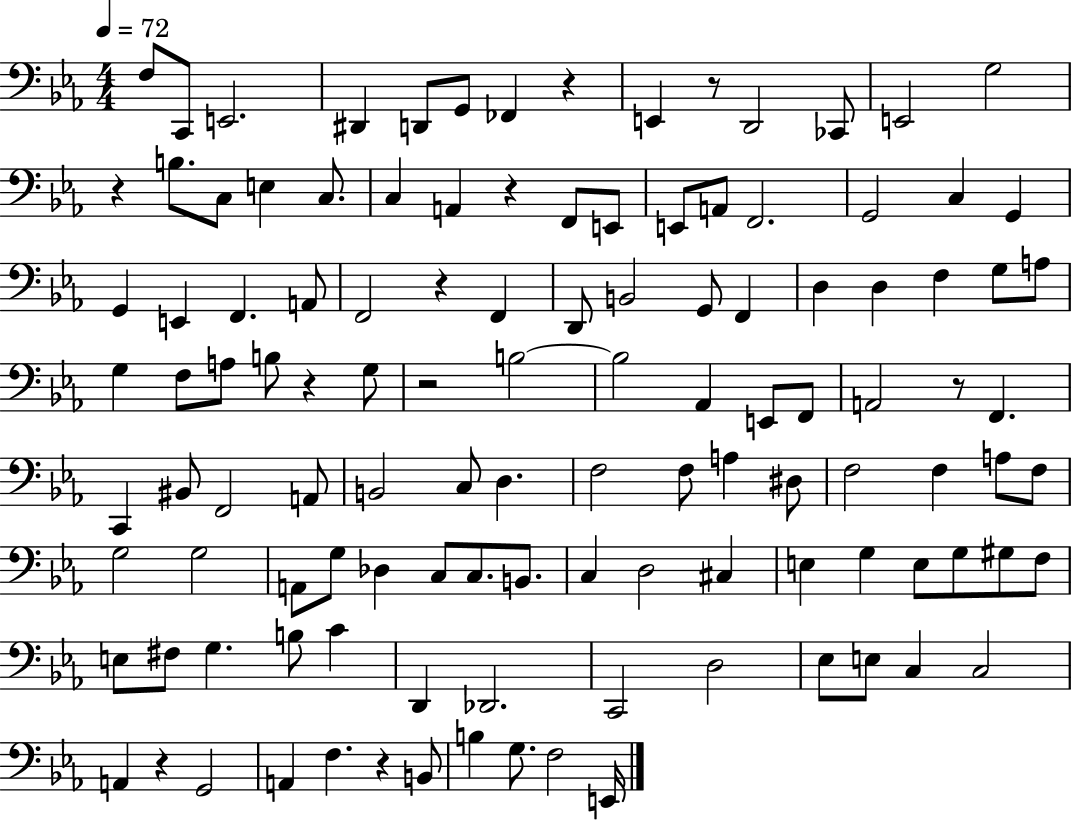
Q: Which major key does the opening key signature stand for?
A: Eb major